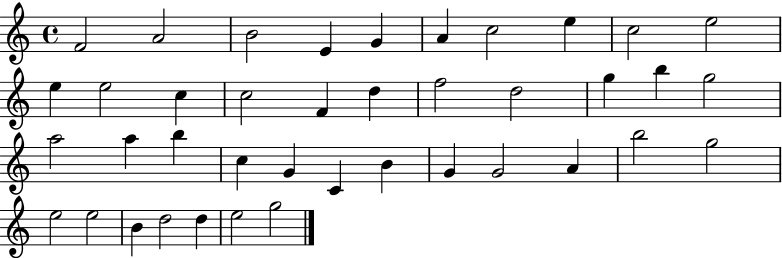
{
  \clef treble
  \time 4/4
  \defaultTimeSignature
  \key c \major
  f'2 a'2 | b'2 e'4 g'4 | a'4 c''2 e''4 | c''2 e''2 | \break e''4 e''2 c''4 | c''2 f'4 d''4 | f''2 d''2 | g''4 b''4 g''2 | \break a''2 a''4 b''4 | c''4 g'4 c'4 b'4 | g'4 g'2 a'4 | b''2 g''2 | \break e''2 e''2 | b'4 d''2 d''4 | e''2 g''2 | \bar "|."
}